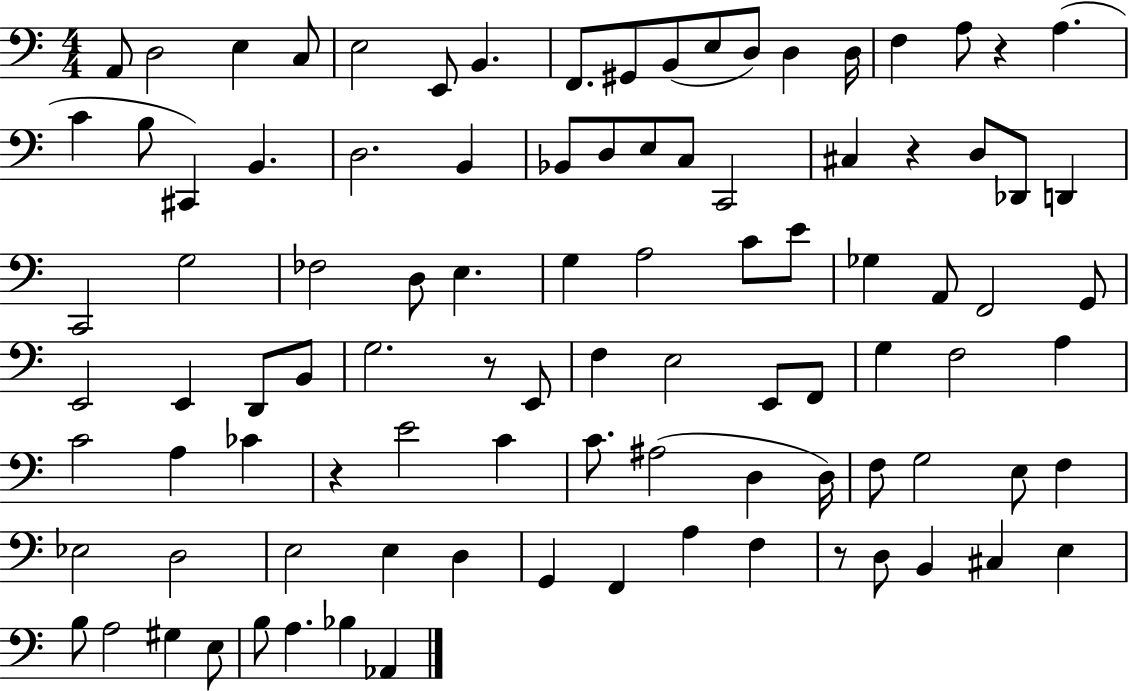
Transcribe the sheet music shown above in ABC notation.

X:1
T:
M:4/4
L:1/8
K:C clef=bass
A,, D,4 E,2 C, | E,4 E,, B,,3 | F,,3/2 ^G,, (B,, E, D,) D,2 D,/2 | F,2 A, z2 (A,3 |
C2 B, ^C,,2) B,,3 | D,6 B,,2 | _B,, D, E, C, C,,4 | ^C,2 z2 D, _D,, =D,,2 |
C,,4 G,4 | _F,4 D, E,3 | G,2 A,4 C E | _G,2 A,, F,,4 =G,, |
E,,4 E,,2 D,, B,, | G,6 z E,, | F,2 E,4 E,, F,, | G,2 F,4 A,2 |
C4 A,2 _C2 | z2 E4 C2 | C3/2 (^A,4 D,2 D,/2) | F, G,4 E, F,2 |
_E,4 D,4 | E,4 E,2 D,2 | G,,2 F,,2 A,2 F,2 | z D, B,,2 ^C,2 E,2 |
B, A,4 ^G,2 E, | B, A,3 _B,2 _A,,2 |]